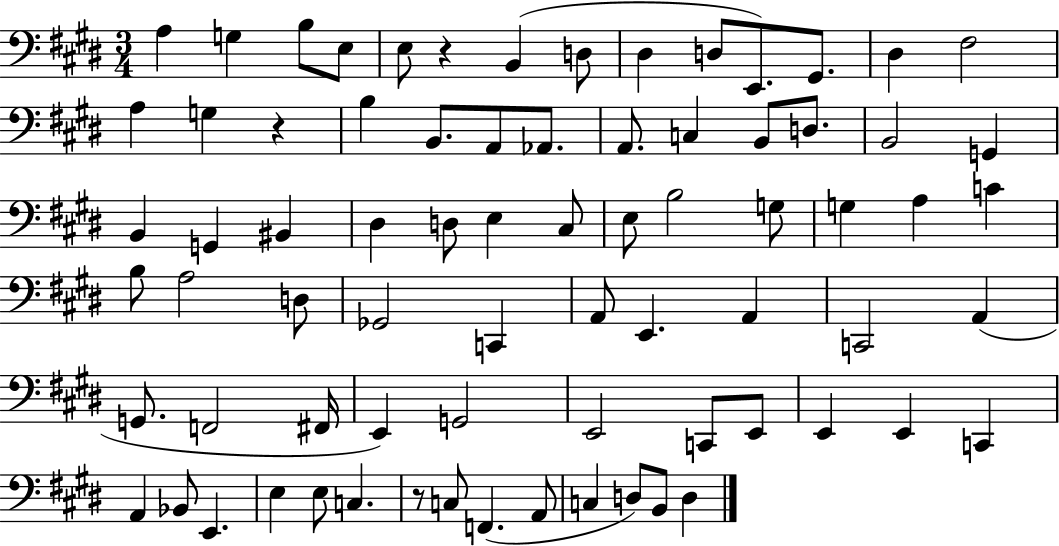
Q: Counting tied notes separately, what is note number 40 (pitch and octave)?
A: A3